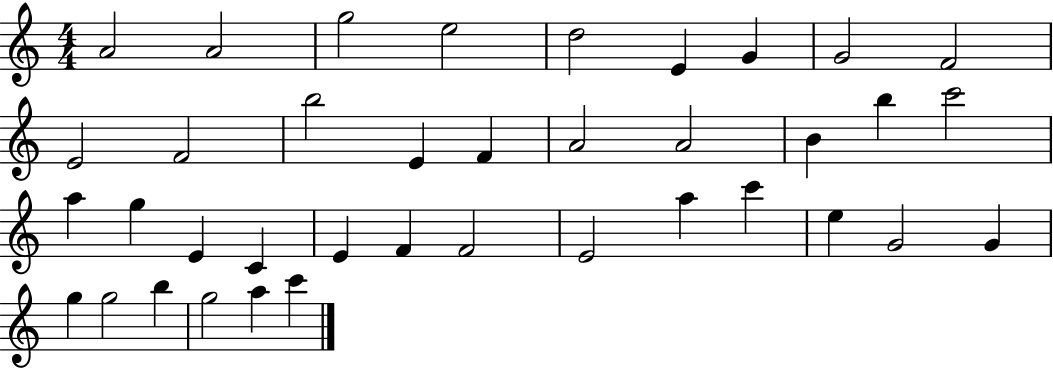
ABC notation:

X:1
T:
M:4/4
L:1/8
K:C
A4 A4 | g4 e4 | d4 E2 G2 | G4 F4 |
E4 F4 | b4 E2 F2 | A4 A4 | B2 b2 c'4 |
a2 g2 E2 C2 | E2 F2 F4 | E4 a2 c'2 | e2 G4 G2 |
g2 g4 b2 | g4 a2 c'2 |]